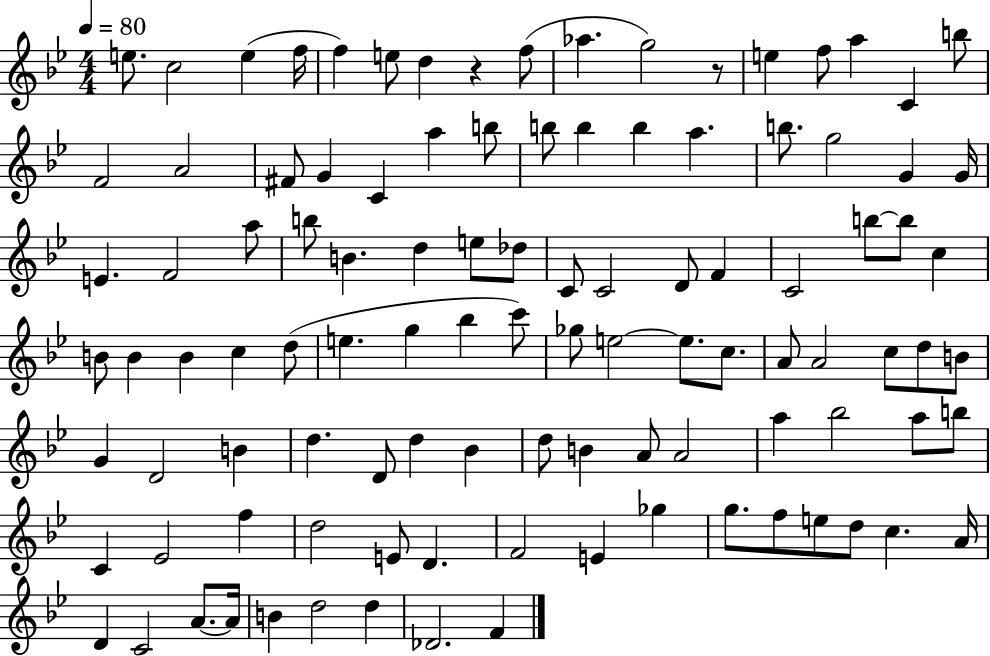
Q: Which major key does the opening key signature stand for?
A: Bb major